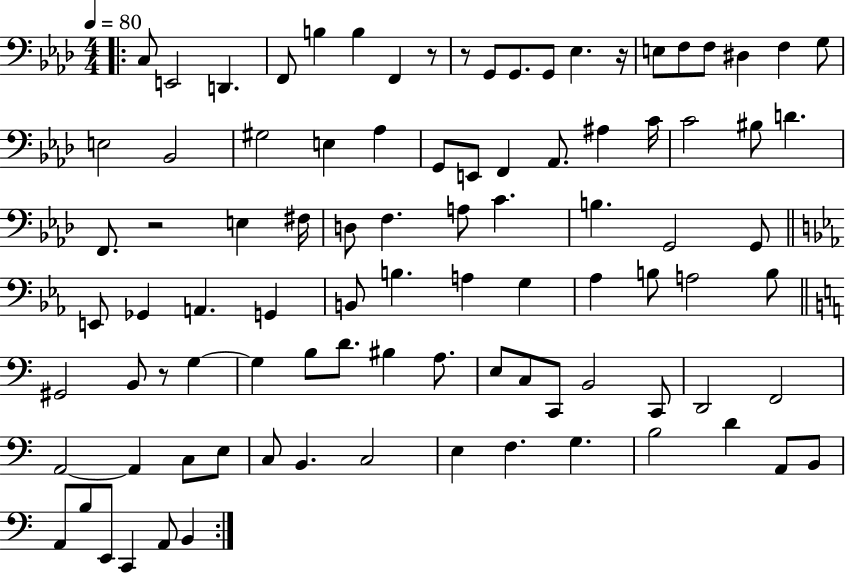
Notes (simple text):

C3/e E2/h D2/q. F2/e B3/q B3/q F2/q R/e R/e G2/e G2/e. G2/e Eb3/q. R/s E3/e F3/e F3/e D#3/q F3/q G3/e E3/h Bb2/h G#3/h E3/q Ab3/q G2/e E2/e F2/q Ab2/e. A#3/q C4/s C4/h B#3/e D4/q. F2/e. R/h E3/q F#3/s D3/e F3/q. A3/e C4/q. B3/q. G2/h G2/e E2/e Gb2/q A2/q. G2/q B2/e B3/q. A3/q G3/q Ab3/q B3/e A3/h B3/e G#2/h B2/e R/e G3/q G3/q B3/e D4/e. B#3/q A3/e. E3/e C3/e C2/e B2/h C2/e D2/h F2/h A2/h A2/q C3/e E3/e C3/e B2/q. C3/h E3/q F3/q. G3/q. B3/h D4/q A2/e B2/e A2/e B3/e E2/e C2/q A2/e B2/q